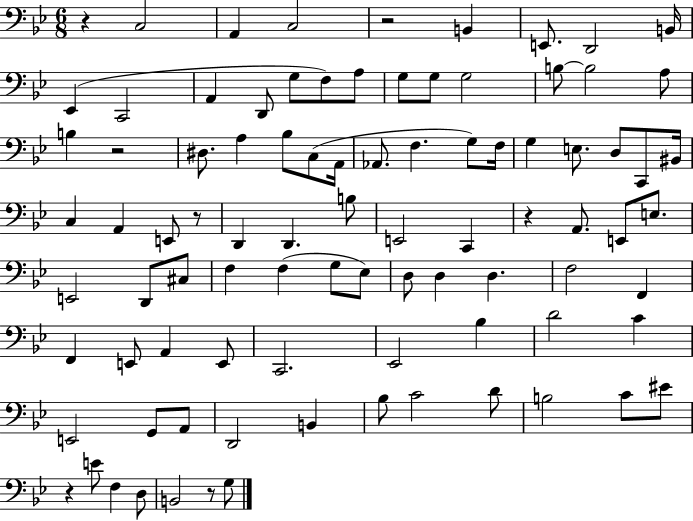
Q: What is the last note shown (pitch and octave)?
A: G3